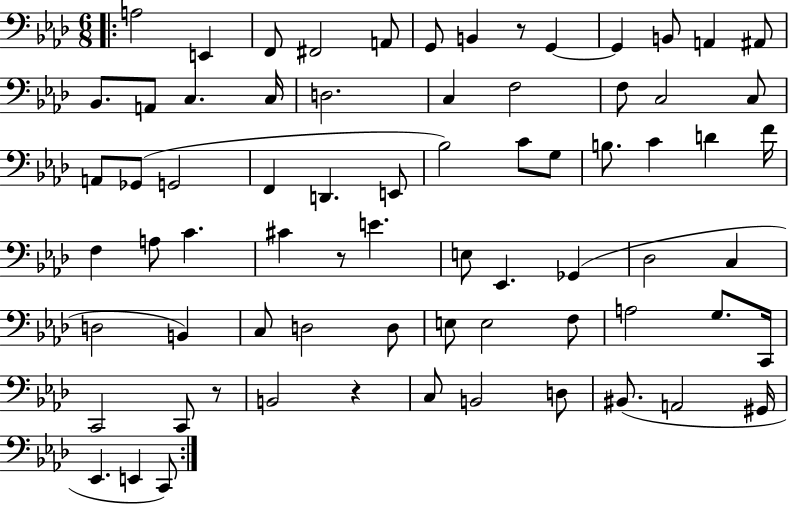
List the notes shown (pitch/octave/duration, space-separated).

A3/h E2/q F2/e F#2/h A2/e G2/e B2/q R/e G2/q G2/q B2/e A2/q A#2/e Bb2/e. A2/e C3/q. C3/s D3/h. C3/q F3/h F3/e C3/h C3/e A2/e Gb2/e G2/h F2/q D2/q. E2/e Bb3/h C4/e G3/e B3/e. C4/q D4/q F4/s F3/q A3/e C4/q. C#4/q R/e E4/q. E3/e Eb2/q. Gb2/q Db3/h C3/q D3/h B2/q C3/e D3/h D3/e E3/e E3/h F3/e A3/h G3/e. C2/s C2/h C2/e R/e B2/h R/q C3/e B2/h D3/e B#2/e. A2/h G#2/s Eb2/q. E2/q C2/e